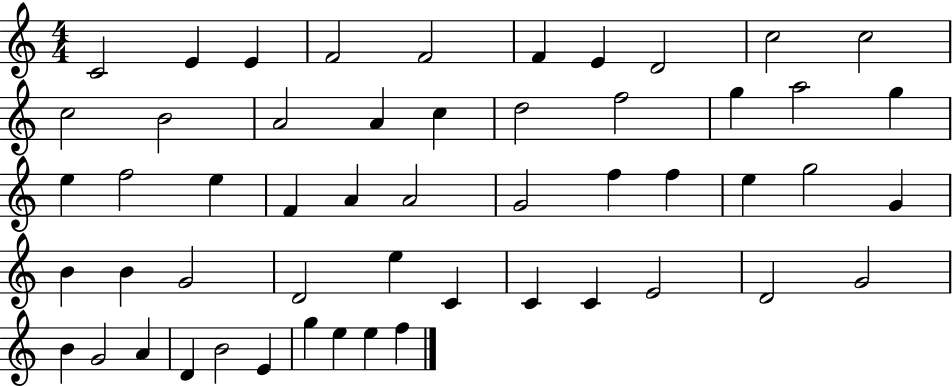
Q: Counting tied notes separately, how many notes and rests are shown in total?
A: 53